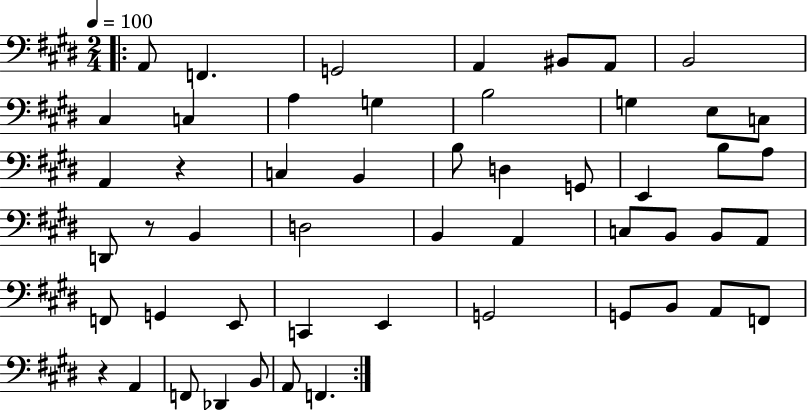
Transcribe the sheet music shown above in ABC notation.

X:1
T:
M:2/4
L:1/8
Q:1/4=100
K:E clef=bass
|: A,, =F,,3 | =G,,4 | A,,2 ^B,, A,, | B,,4 |
C,2 =C,2 | A,2 =G,2 | B,4 | =G,2 E, =C, |
A,,2 z2 | =C,2 B,,2 | B, =D,2 =G,, | E,,2 B, A, |
=D,, z B,,2 | =D,4 | B,,2 A,,2 | =C, B,, B,, A,, |
=F,, =G,,2 E,, | =C,,2 E,,2 | =G,,4 | =G,, B,, A,, =F,, |
z2 A,,2 | =F,, _D,,2 B,, | A,, =F,,3 :|